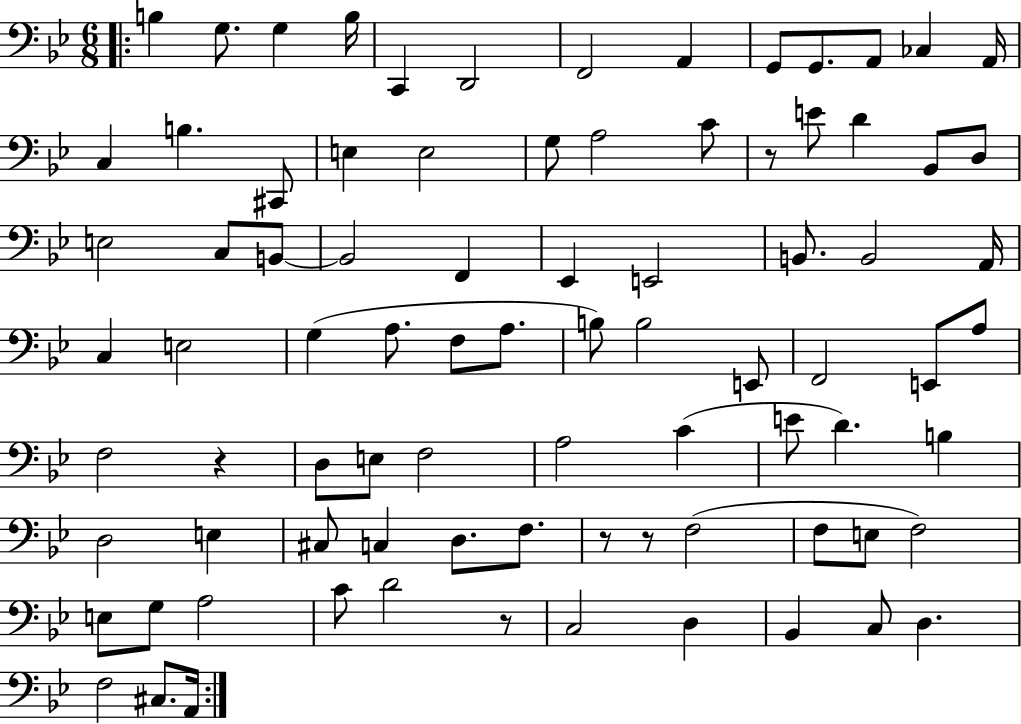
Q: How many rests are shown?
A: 5